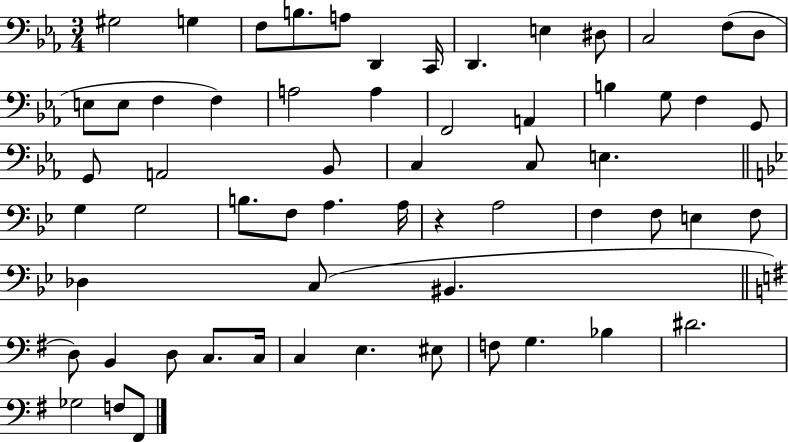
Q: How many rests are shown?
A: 1